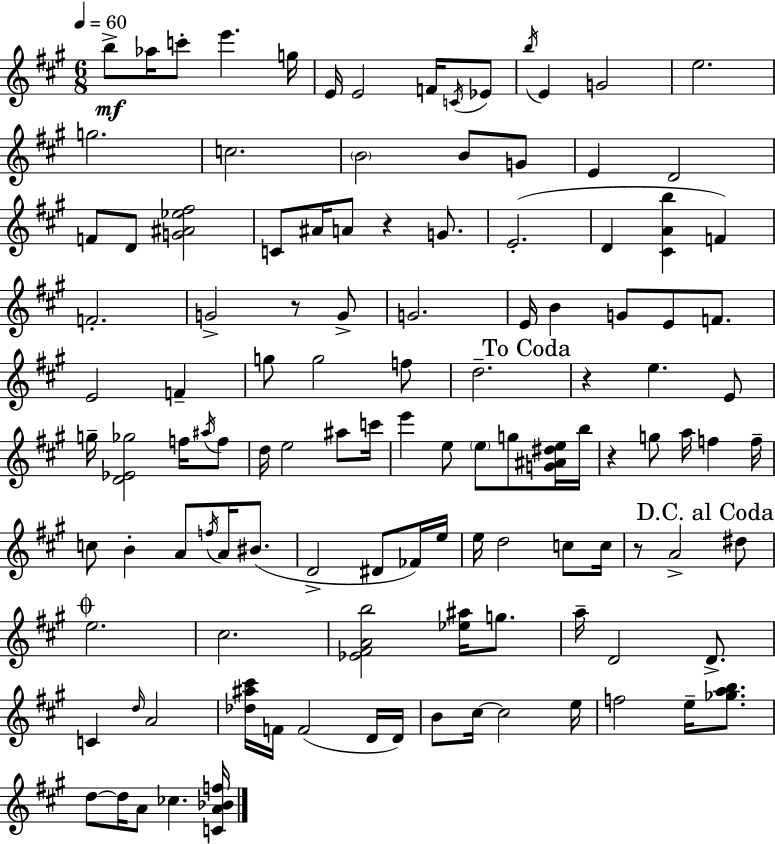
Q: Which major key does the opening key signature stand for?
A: A major